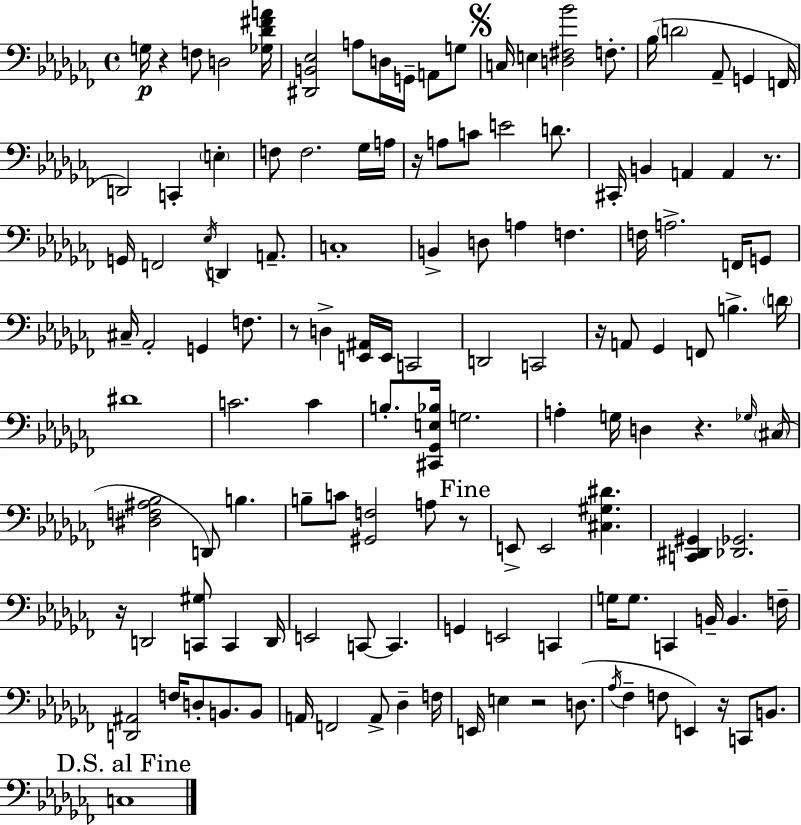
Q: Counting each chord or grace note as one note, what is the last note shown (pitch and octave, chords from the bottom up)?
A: C3